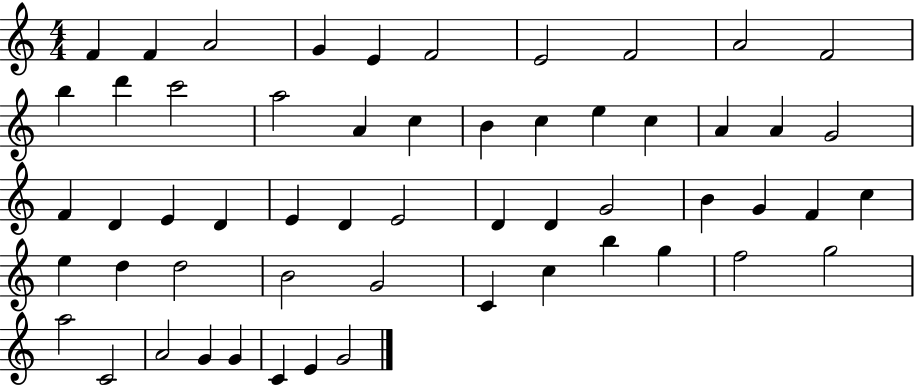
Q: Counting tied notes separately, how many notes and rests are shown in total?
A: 56